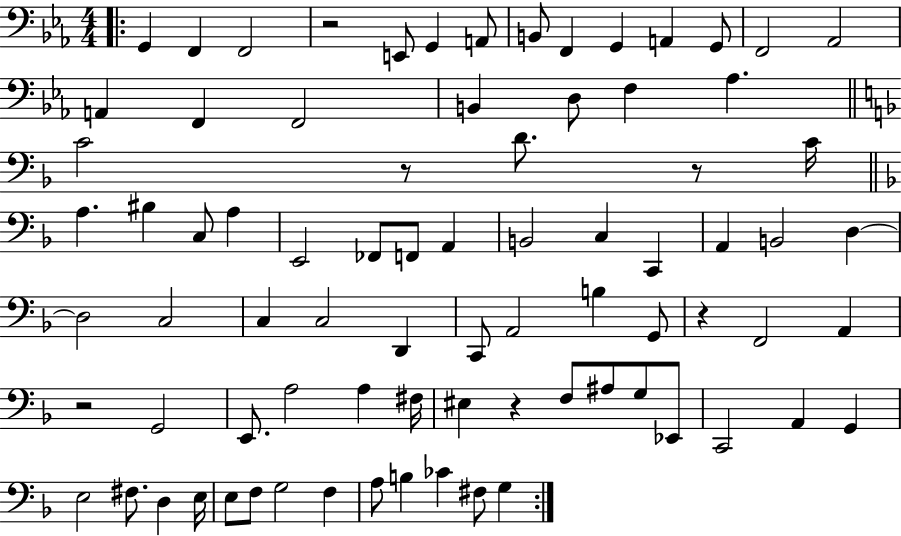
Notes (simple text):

G2/q F2/q F2/h R/h E2/e G2/q A2/e B2/e F2/q G2/q A2/q G2/e F2/h Ab2/h A2/q F2/q F2/h B2/q D3/e F3/q Ab3/q. C4/h R/e D4/e. R/e C4/s A3/q. B#3/q C3/e A3/q E2/h Fb2/e F2/e A2/q B2/h C3/q C2/q A2/q B2/h D3/q D3/h C3/h C3/q C3/h D2/q C2/e A2/h B3/q G2/e R/q F2/h A2/q R/h G2/h E2/e. A3/h A3/q F#3/s E#3/q R/q F3/e A#3/e G3/e Eb2/e C2/h A2/q G2/q E3/h F#3/e. D3/q E3/s E3/e F3/e G3/h F3/q A3/e B3/q Cb4/q F#3/e G3/q